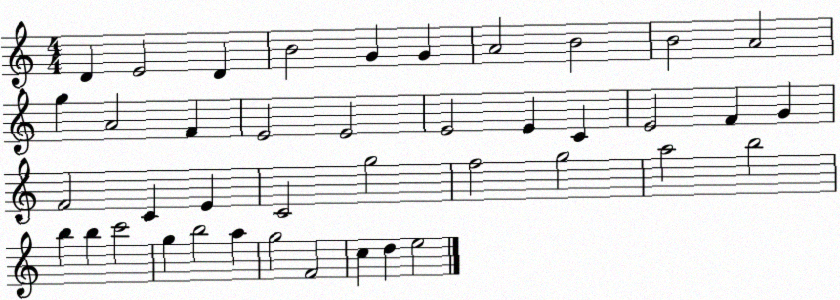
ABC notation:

X:1
T:
M:4/4
L:1/8
K:C
D2 E4 D2 | B4 G2 G2 | A4 B4 | B4 A4 |
g2 A4 F2 | E4 E4 | E4 E2 C2 | E4 F2 G2 |
F4 C2 E2 | C4 g4 | f4 g4 | a4 b4 |
b2 b2 c'4 | g2 b4 a2 | g4 F4 | c2 d2 e4 |]